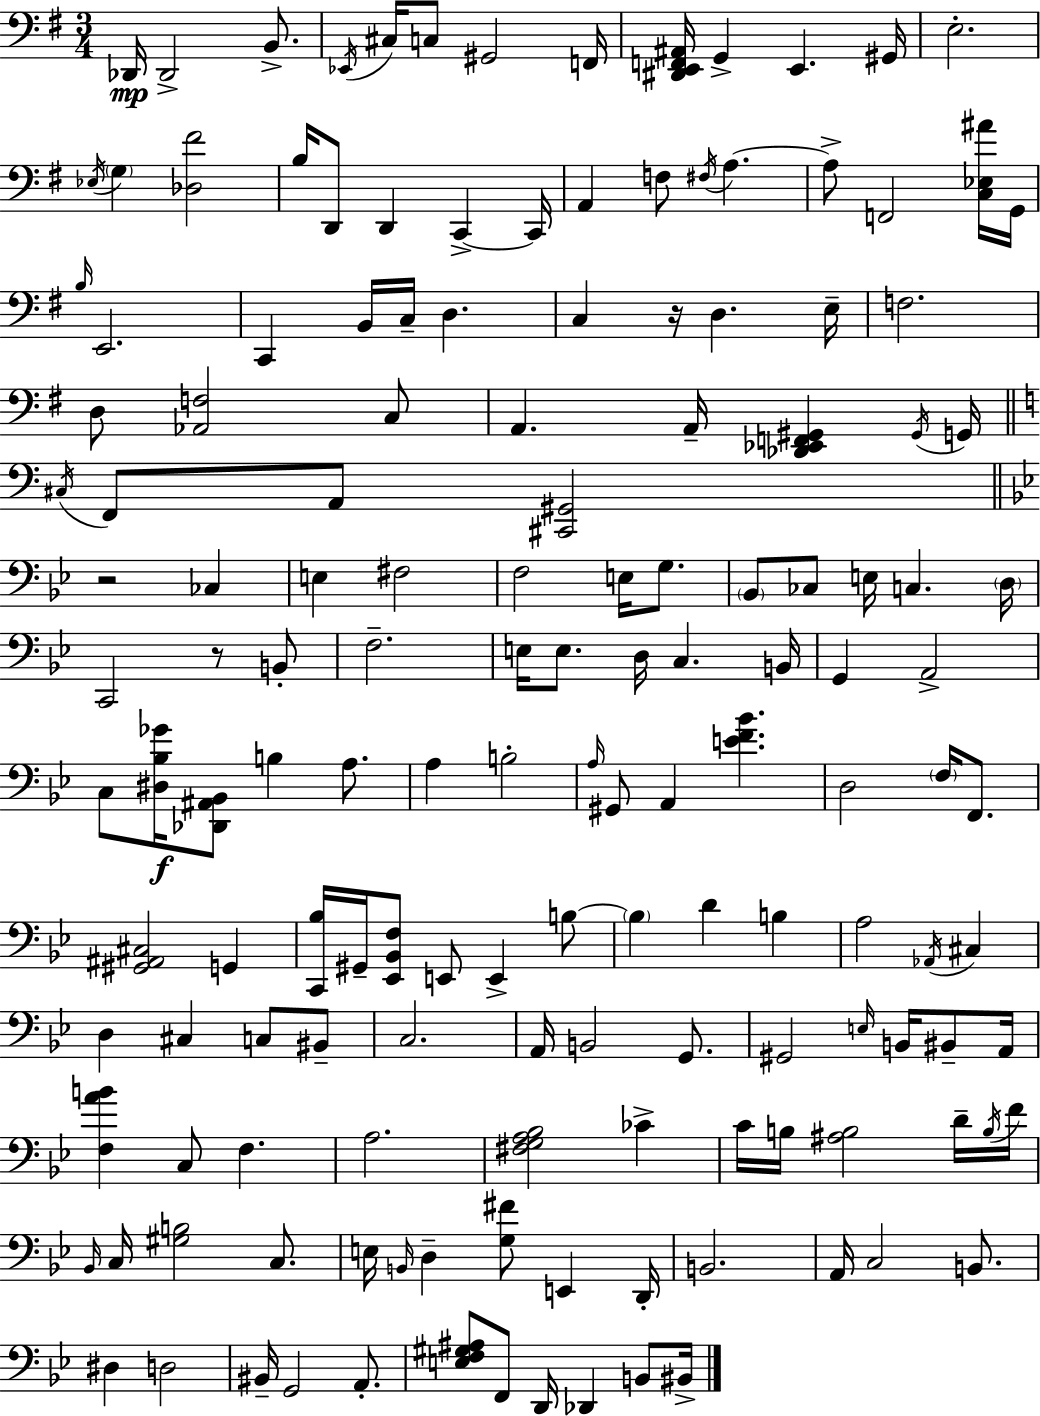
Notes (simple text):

Db2/s Db2/h B2/e. {Eb2/s} C#3/s C3/e G#2/h F2/s [D#2,E2,F2,A#2]/s G2/q E2/q. G#2/s E3/h. {Eb3/s} G3/q [Db3,F#4]/h B3/s D2/e D2/q C2/q C2/s A2/q F3/e {F#3/s} A3/q. A3/e F2/h [C3,Eb3,A#4]/s G2/s {B3/s} E2/h. C2/q B2/s C3/s D3/q. C3/q R/s D3/q. E3/s F3/h. D3/e [Ab2,F3]/h C3/e A2/q. A2/s [Db2,Eb2,F2,G#2]/q {G#2/s} G2/s {C#3/s} F2/e A2/e [C#2,G#2]/h R/h Cb3/q E3/q F#3/h F3/h E3/s G3/e. Bb2/e Cb3/e E3/s C3/q. D3/s C2/h R/e B2/e F3/h. E3/s E3/e. D3/s C3/q. B2/s G2/q A2/h C3/e [D#3,Bb3,Gb4]/s [Db2,A#2,Bb2]/e B3/q A3/e. A3/q B3/h {A3/s} G#2/e A2/q [E4,F4,Bb4]/q. D3/h F3/s F2/e. [G#2,A#2,C#3]/h G2/q [C2,Bb3]/s G#2/s [Eb2,Bb2,F3]/e E2/e E2/q B3/e B3/q D4/q B3/q A3/h {Ab2/s} C#3/q D3/q C#3/q C3/e B#2/e C3/h. A2/s B2/h G2/e. G#2/h {E3/s} B2/s B#2/e A2/s [F3,A4,B4]/q C3/e F3/q. A3/h. [F#3,G3,A3,Bb3]/h Cb4/q C4/s B3/s [A#3,B3]/h D4/s {B3/s} F4/s {Bb2/s} C3/s [G#3,B3]/h C3/e. E3/s {B2/s} D3/q [G3,F#4]/e E2/q D2/s B2/h. A2/s C3/h B2/e. D#3/q D3/h B#2/s G2/h A2/e. [E3,F3,G#3,A#3]/e F2/e D2/s Db2/q B2/e B#2/s